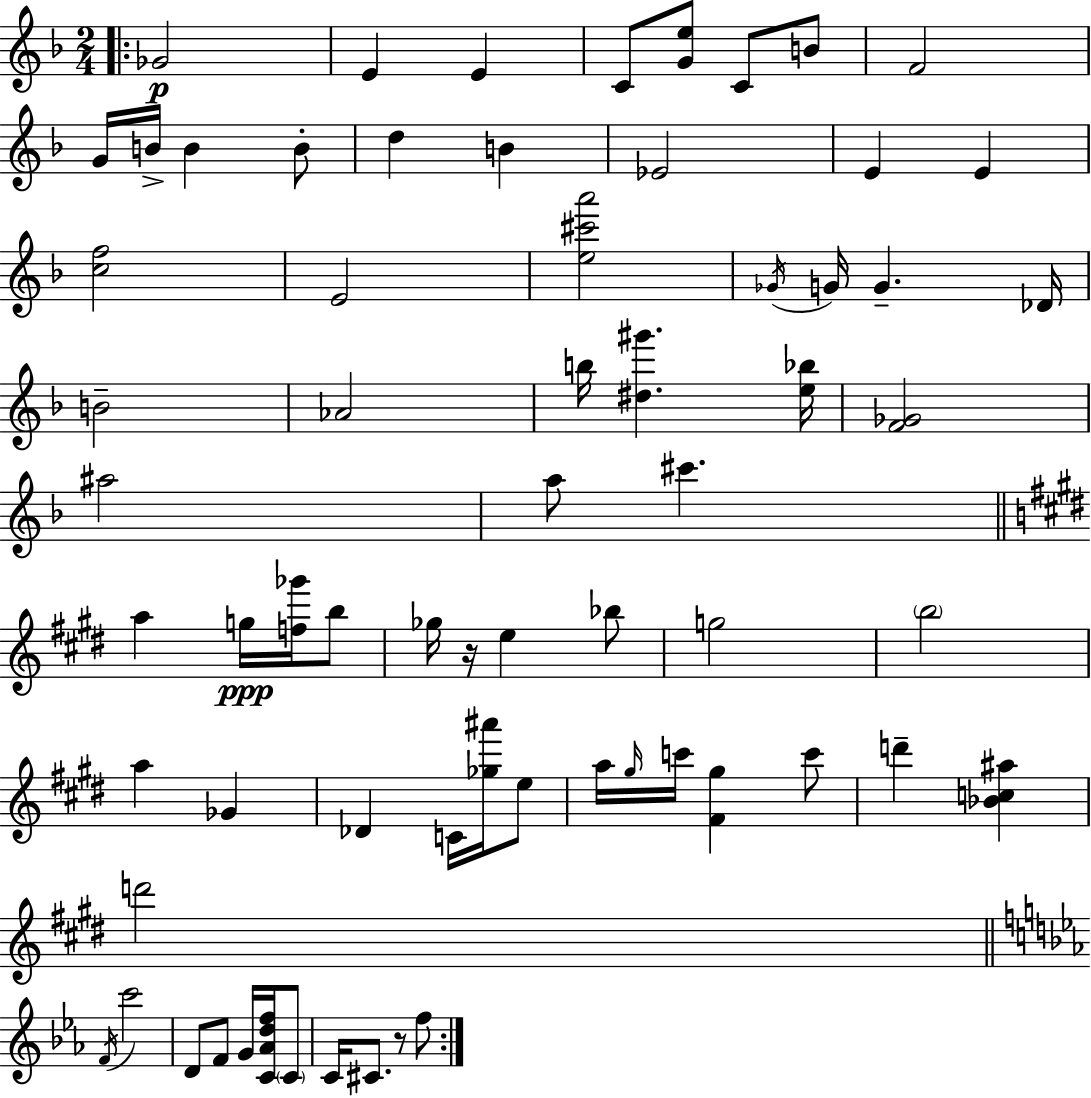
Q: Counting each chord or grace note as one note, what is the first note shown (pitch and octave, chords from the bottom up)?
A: Gb4